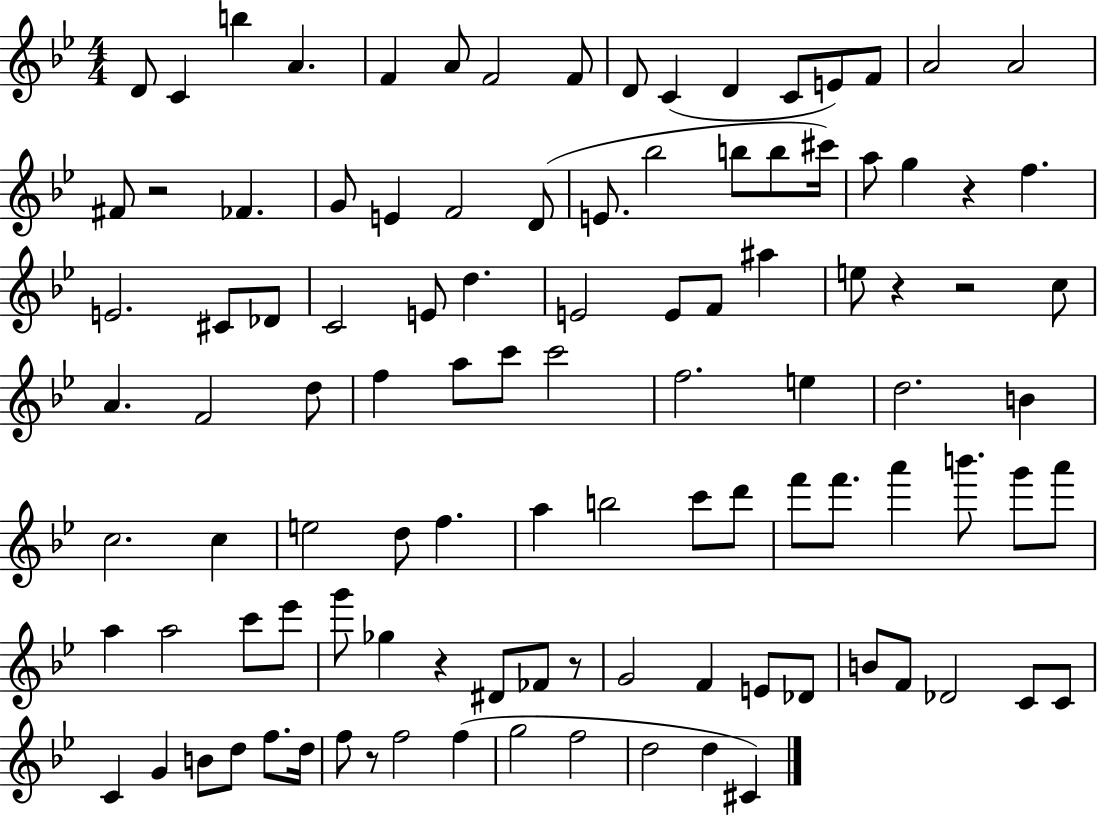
D4/e C4/q B5/q A4/q. F4/q A4/e F4/h F4/e D4/e C4/q D4/q C4/e E4/e F4/e A4/h A4/h F#4/e R/h Fb4/q. G4/e E4/q F4/h D4/e E4/e. Bb5/h B5/e B5/e C#6/s A5/e G5/q R/q F5/q. E4/h. C#4/e Db4/e C4/h E4/e D5/q. E4/h E4/e F4/e A#5/q E5/e R/q R/h C5/e A4/q. F4/h D5/e F5/q A5/e C6/e C6/h F5/h. E5/q D5/h. B4/q C5/h. C5/q E5/h D5/e F5/q. A5/q B5/h C6/e D6/e F6/e F6/e. A6/q B6/e. G6/e A6/e A5/q A5/h C6/e Eb6/e G6/e Gb5/q R/q D#4/e Fb4/e R/e G4/h F4/q E4/e Db4/e B4/e F4/e Db4/h C4/e C4/e C4/q G4/q B4/e D5/e F5/e. D5/s F5/e R/e F5/h F5/q G5/h F5/h D5/h D5/q C#4/q